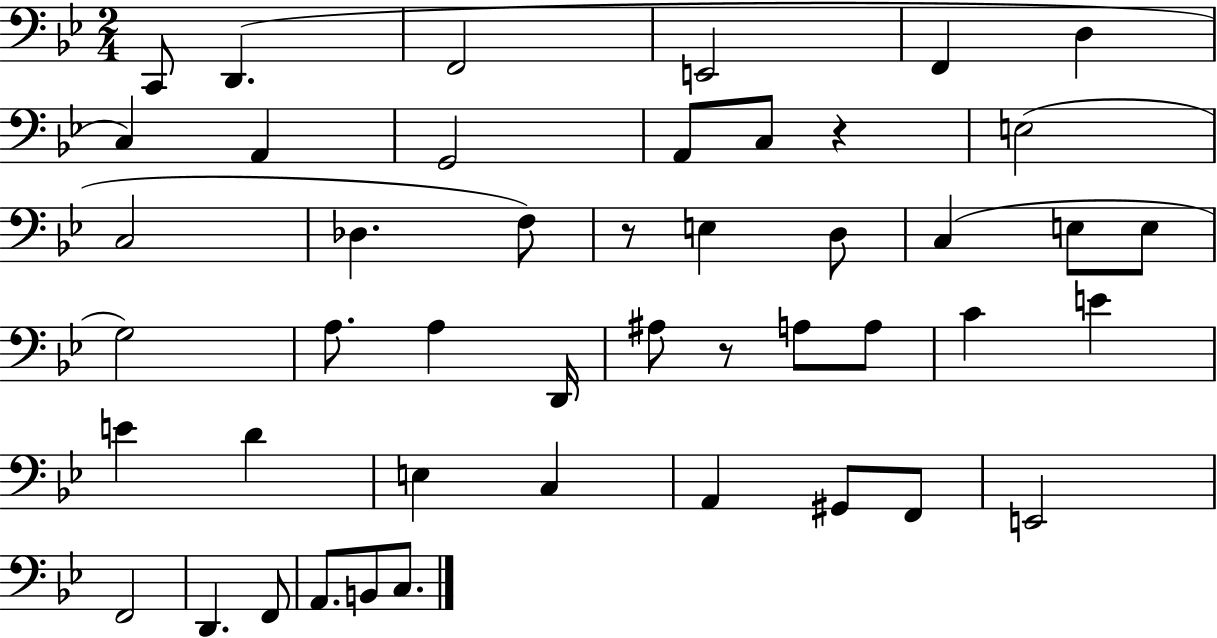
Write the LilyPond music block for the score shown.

{
  \clef bass
  \numericTimeSignature
  \time 2/4
  \key bes \major
  c,8 d,4.( | f,2 | e,2 | f,4 d4 | \break c4) a,4 | g,2 | a,8 c8 r4 | e2( | \break c2 | des4. f8) | r8 e4 d8 | c4( e8 e8 | \break g2) | a8. a4 d,16 | ais8 r8 a8 a8 | c'4 e'4 | \break e'4 d'4 | e4 c4 | a,4 gis,8 f,8 | e,2 | \break f,2 | d,4. f,8 | a,8. b,8 c8. | \bar "|."
}